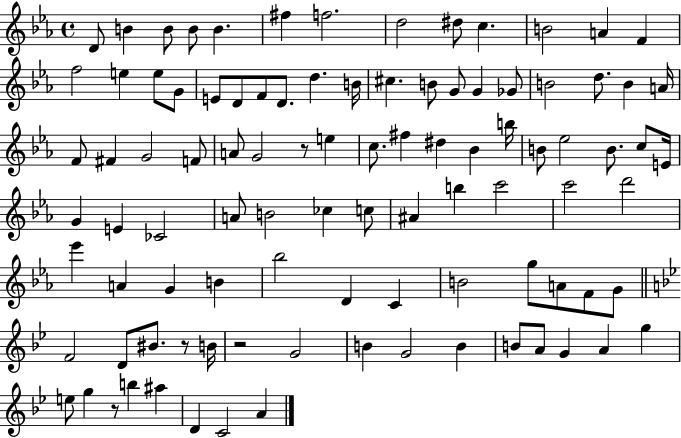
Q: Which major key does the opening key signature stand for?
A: Eb major